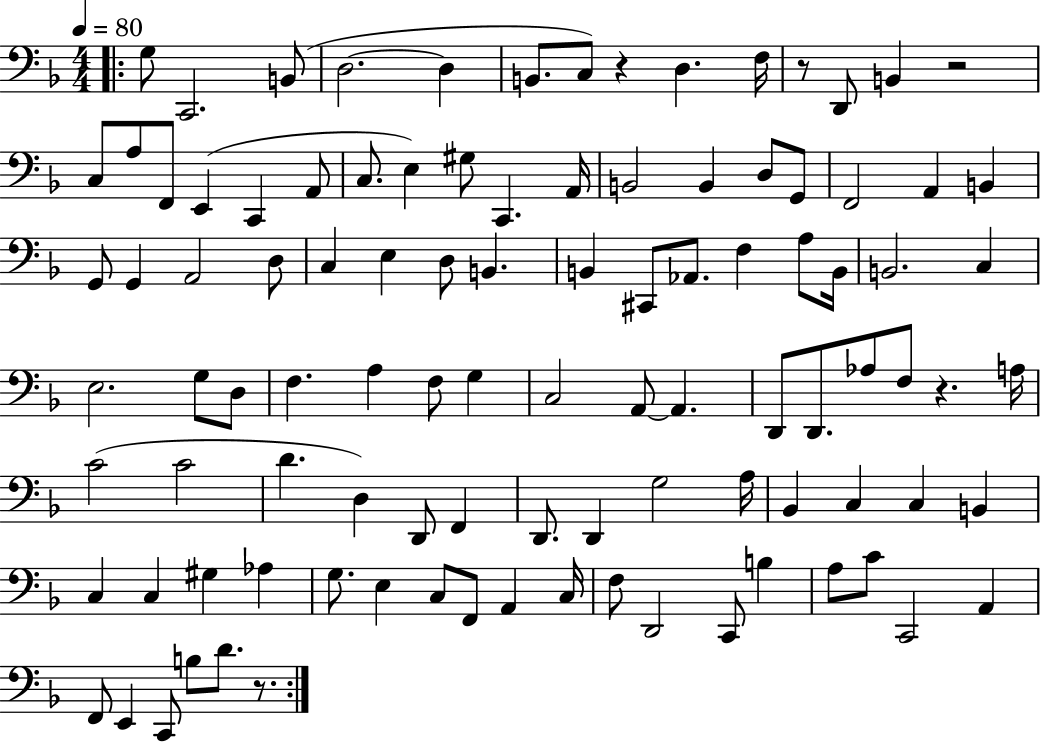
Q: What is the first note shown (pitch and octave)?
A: G3